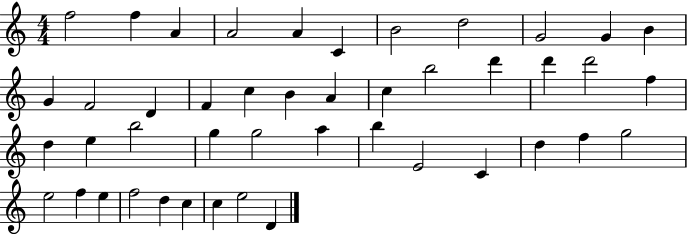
{
  \clef treble
  \numericTimeSignature
  \time 4/4
  \key c \major
  f''2 f''4 a'4 | a'2 a'4 c'4 | b'2 d''2 | g'2 g'4 b'4 | \break g'4 f'2 d'4 | f'4 c''4 b'4 a'4 | c''4 b''2 d'''4 | d'''4 d'''2 f''4 | \break d''4 e''4 b''2 | g''4 g''2 a''4 | b''4 e'2 c'4 | d''4 f''4 g''2 | \break e''2 f''4 e''4 | f''2 d''4 c''4 | c''4 e''2 d'4 | \bar "|."
}